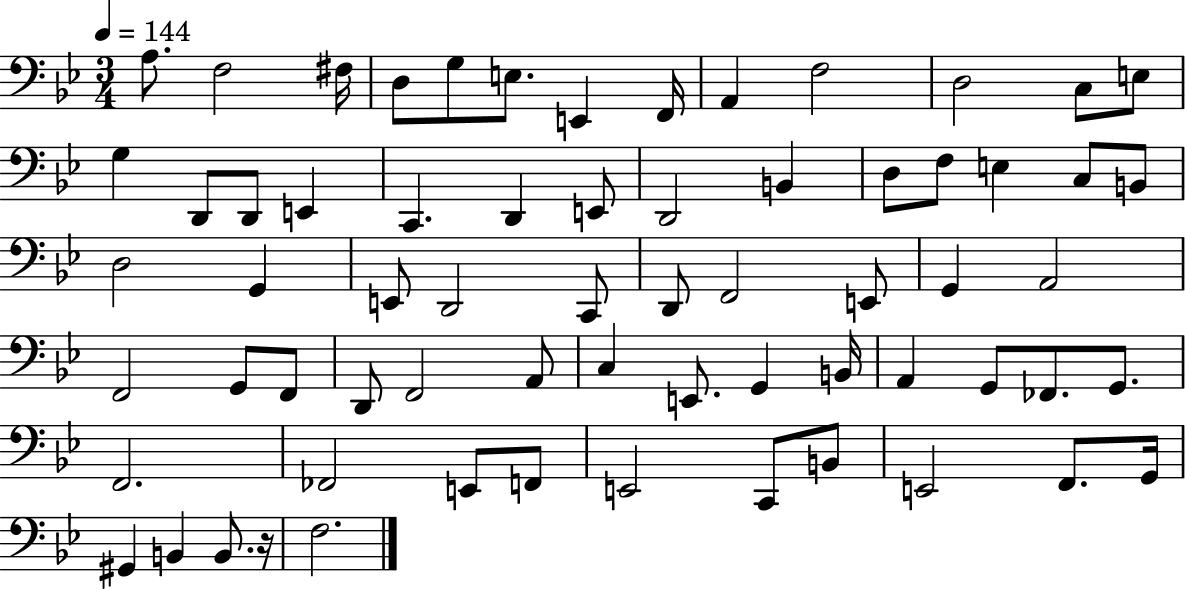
X:1
T:
M:3/4
L:1/8
Q:1/4=144
K:Bb clef=bass
A,3/2 F,4 ^F,/2 | D, G, =E,3/2 =E,,2 F,,/2 | A,,2 F,4 | D,4 C, =E, |
G,2 D,, D,, =E,,2 | C,,3 D,,2 =E,, | D,,4 =B,,2 | D, F, =E,2 C, =B,, |
D,4 G,,2 | =E,, D,,4 C,, | D,, F,,4 =E,, | G,,2 A,,4 |
F,,4 G,, F,, | D,, F,,4 A,, | C,2 =E,,3/2 G,,2 =B,,/2 | A,,2 G,, _F,,3/2 G,,3/2 |
F,,6 | _F,,4 =E,, =F,, | =E,,4 C,, =B,, | =E,,4 F,,3/2 G,,/2 |
^G,,2 =B,,2 =B,,3/2 z/2 | F,6 |]